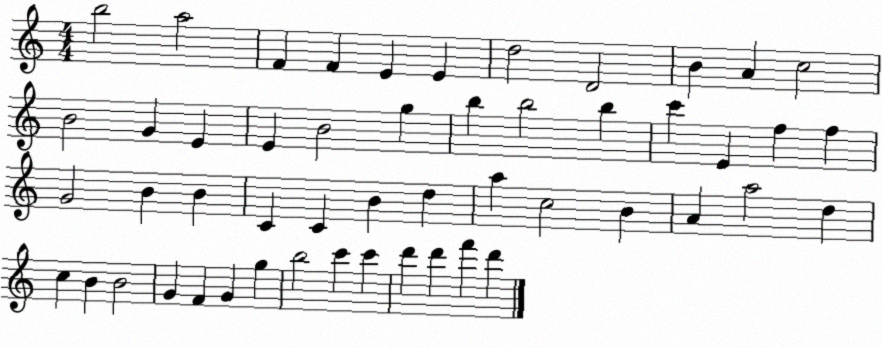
X:1
T:
M:4/4
L:1/8
K:C
b4 a4 | F2 F2 E2 E2 | d4 D4 | B2 A2 c4 |
B4 G2 E2 | E2 B4 g2 | b2 b4 b2 | c'2 E2 f2 f2 |
G4 B2 B2 | C2 C2 B2 d2 | a2 c4 B2 | A2 a4 d2 |
c2 B2 B4 | G2 F2 G2 g2 | b4 c'2 c'2 | d'2 d'2 f'2 d'2 |]